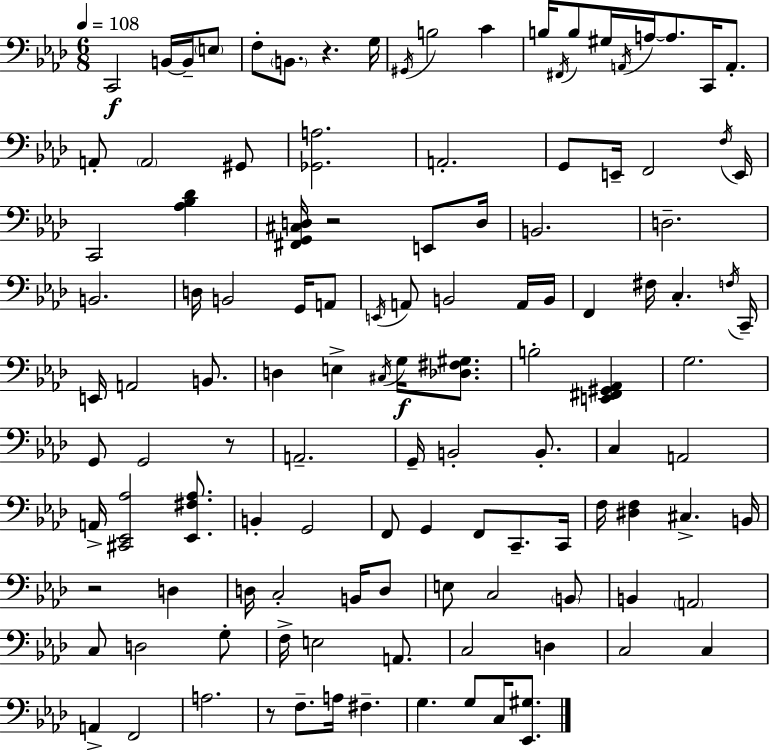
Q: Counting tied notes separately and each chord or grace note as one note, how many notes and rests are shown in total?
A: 119